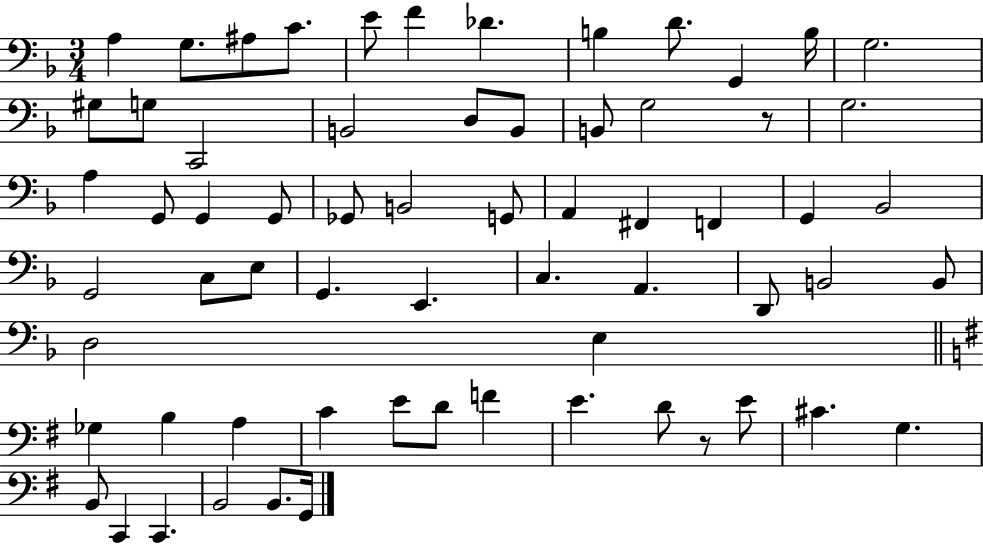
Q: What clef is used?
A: bass